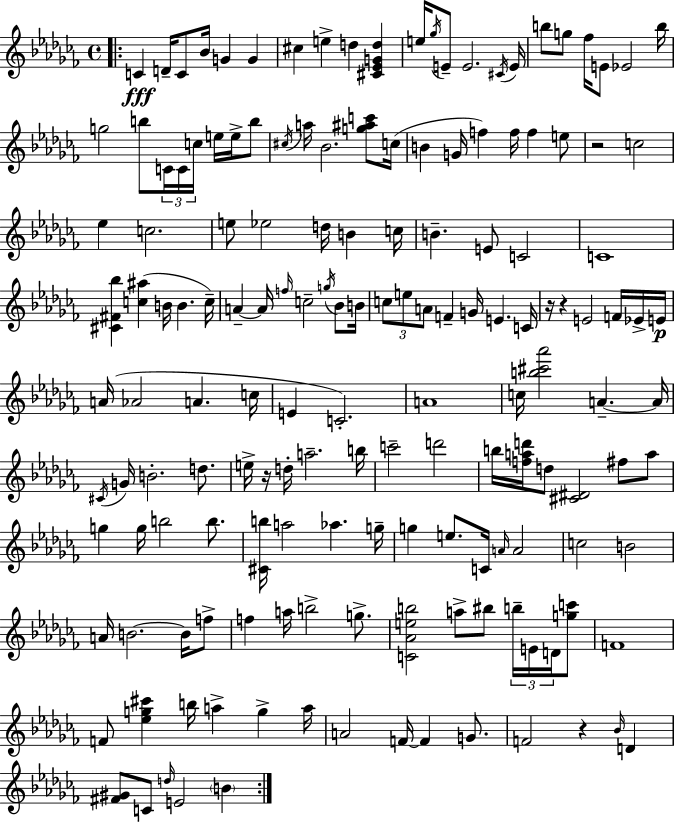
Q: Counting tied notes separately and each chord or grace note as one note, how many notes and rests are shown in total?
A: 157